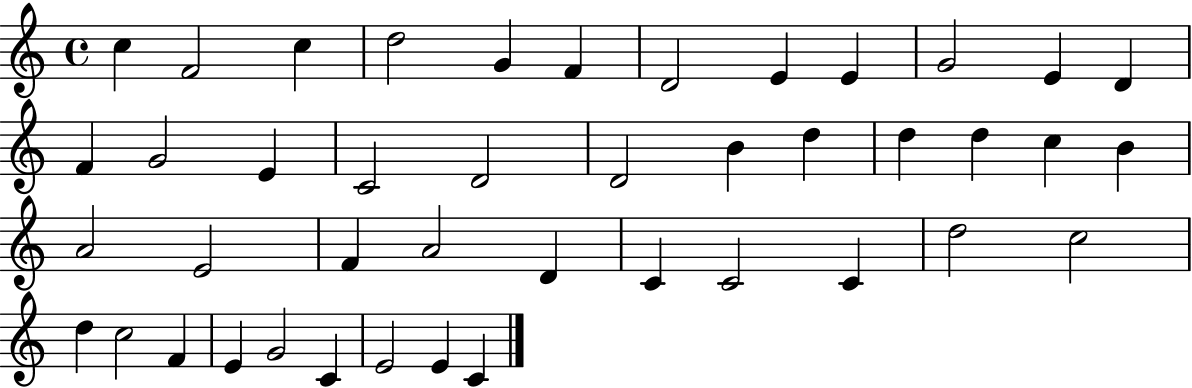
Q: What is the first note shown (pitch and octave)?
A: C5